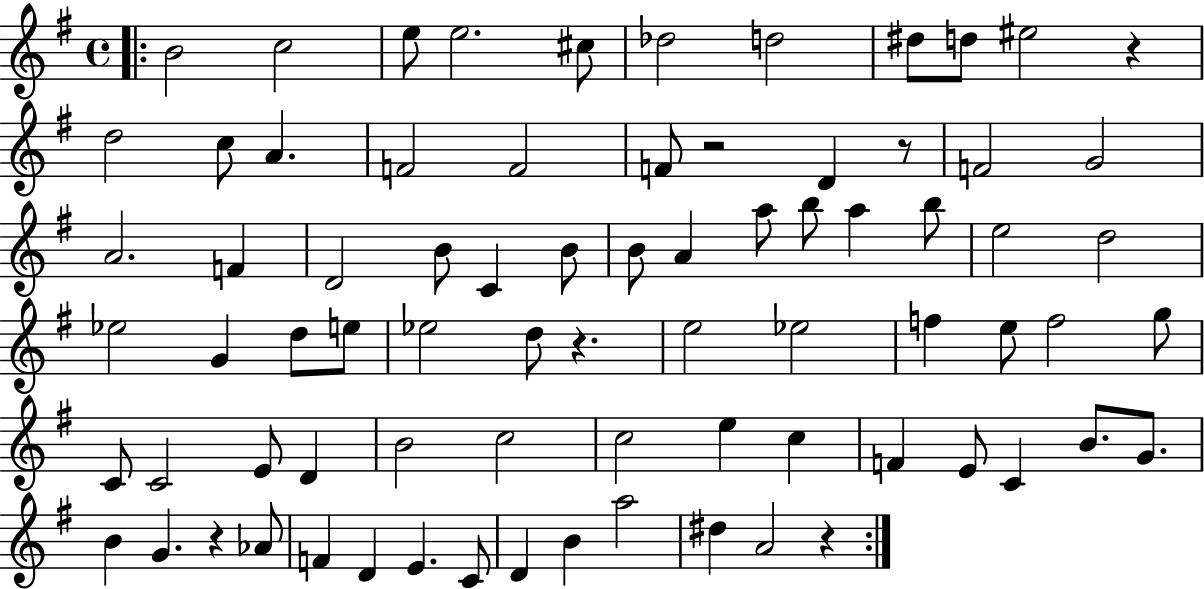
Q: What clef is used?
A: treble